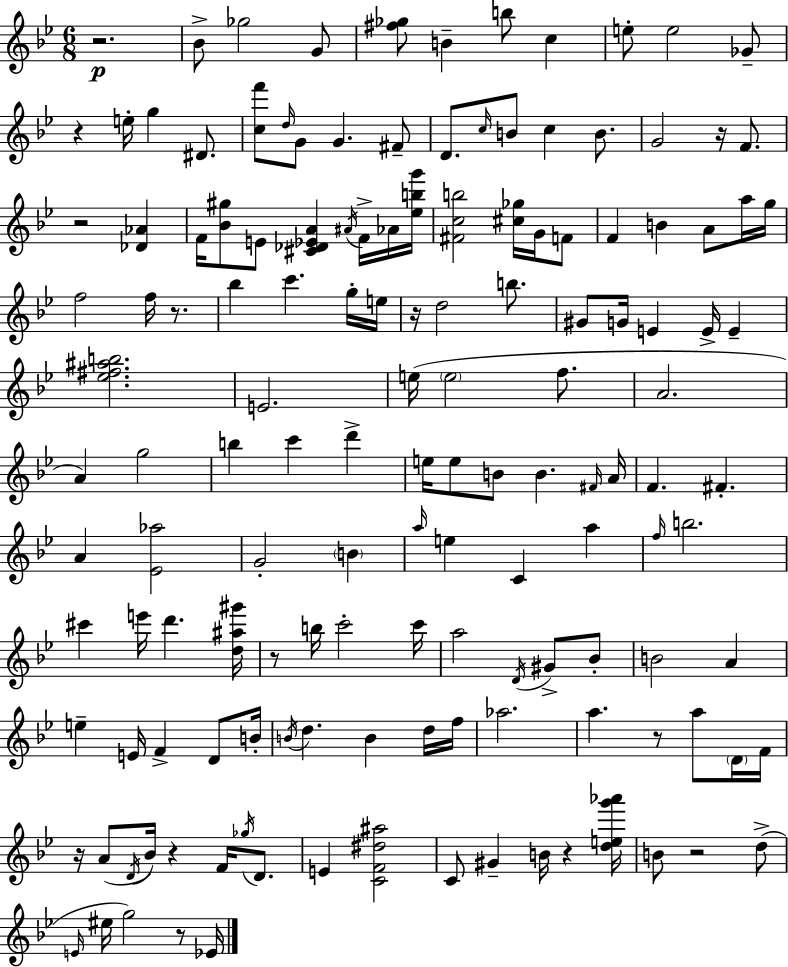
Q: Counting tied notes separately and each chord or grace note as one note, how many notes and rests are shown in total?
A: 144